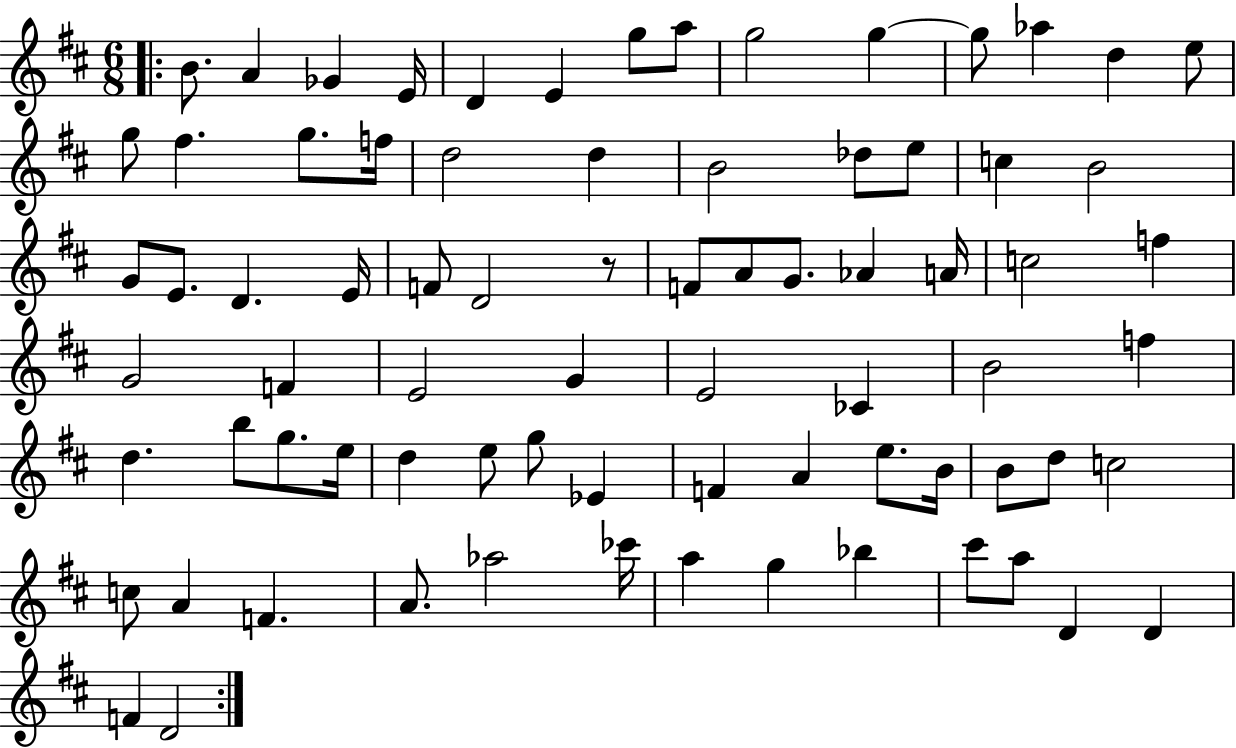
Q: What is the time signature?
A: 6/8